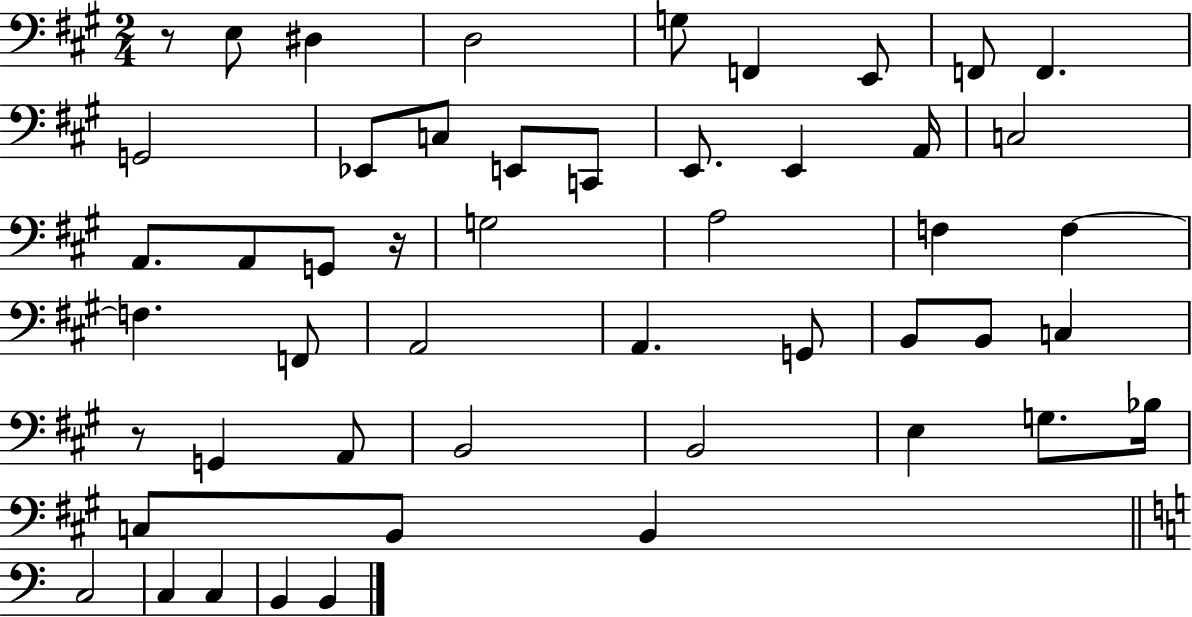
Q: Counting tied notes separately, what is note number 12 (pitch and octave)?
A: E2